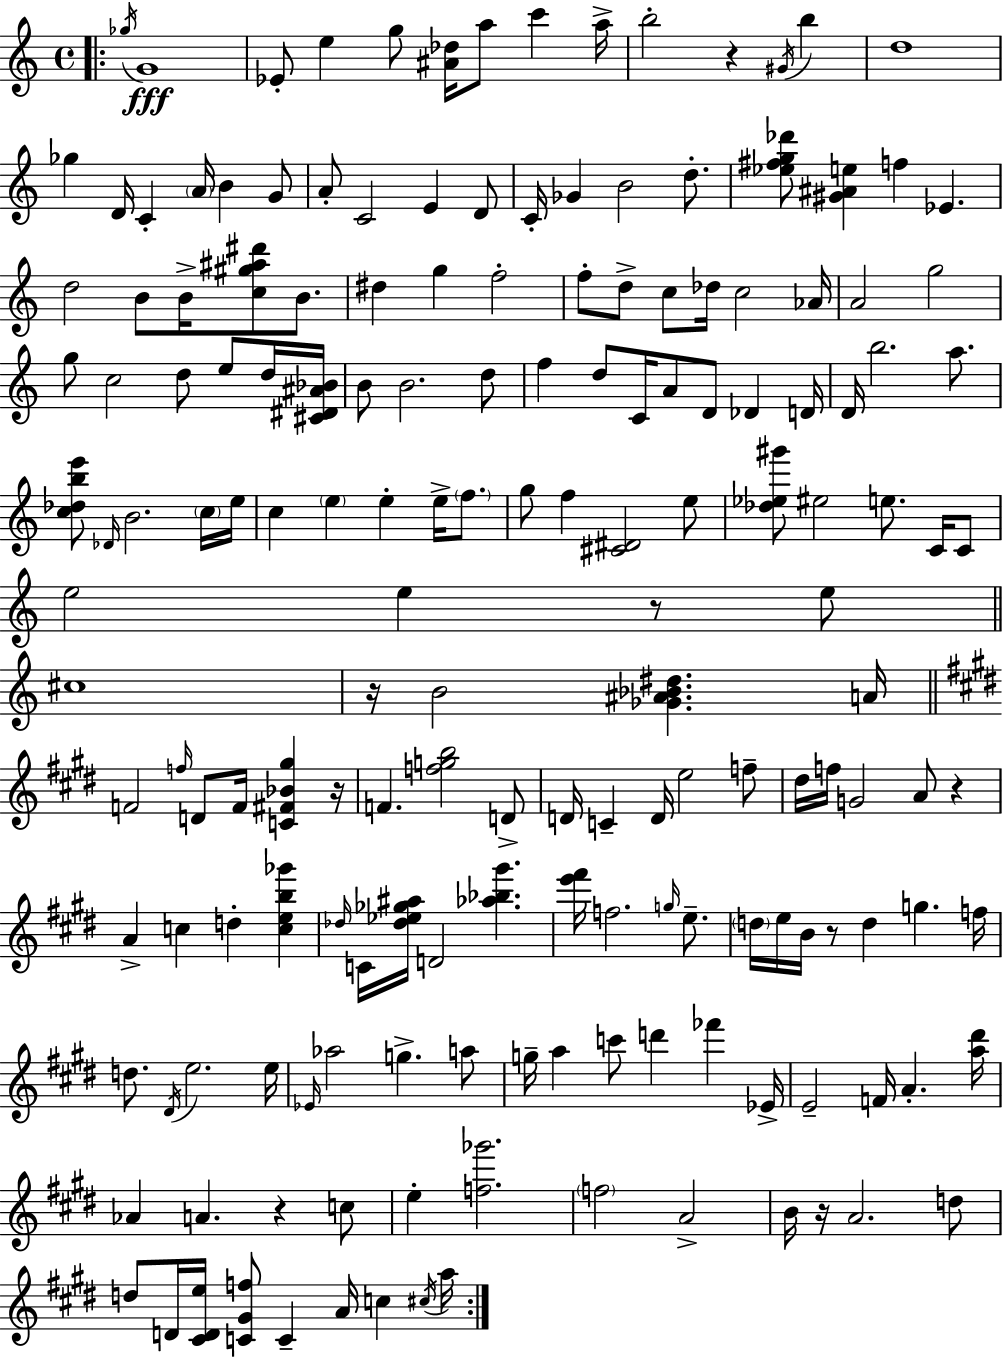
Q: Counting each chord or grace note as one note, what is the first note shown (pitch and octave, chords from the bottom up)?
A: Gb5